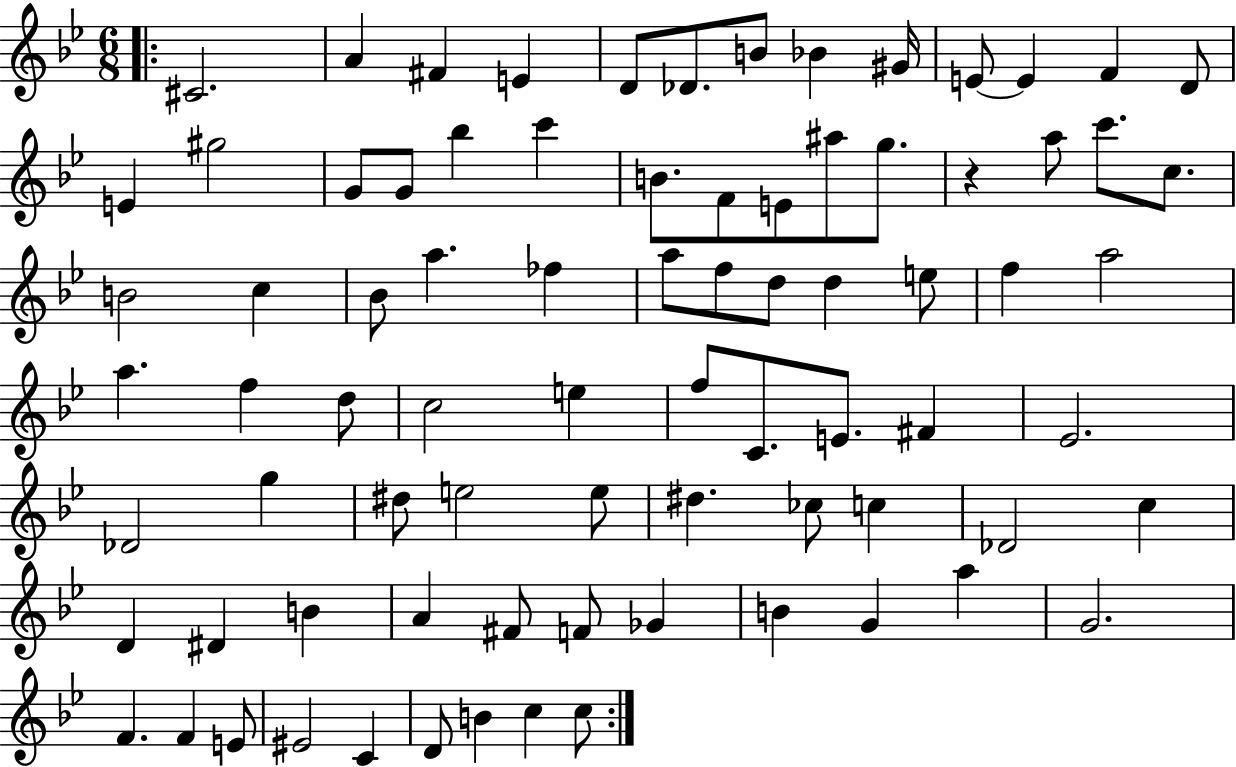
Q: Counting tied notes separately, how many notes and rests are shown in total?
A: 80